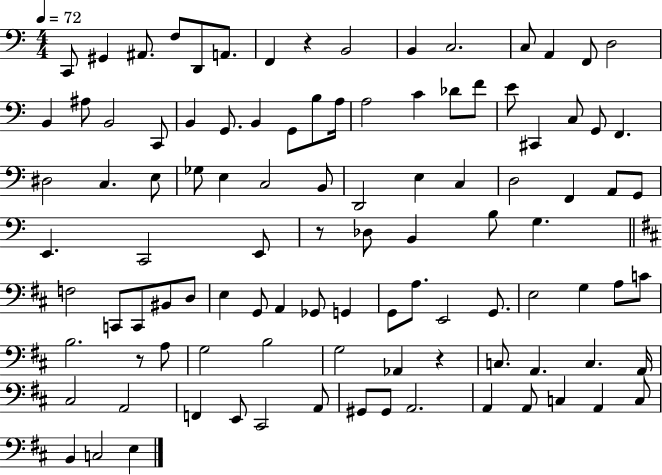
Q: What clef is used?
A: bass